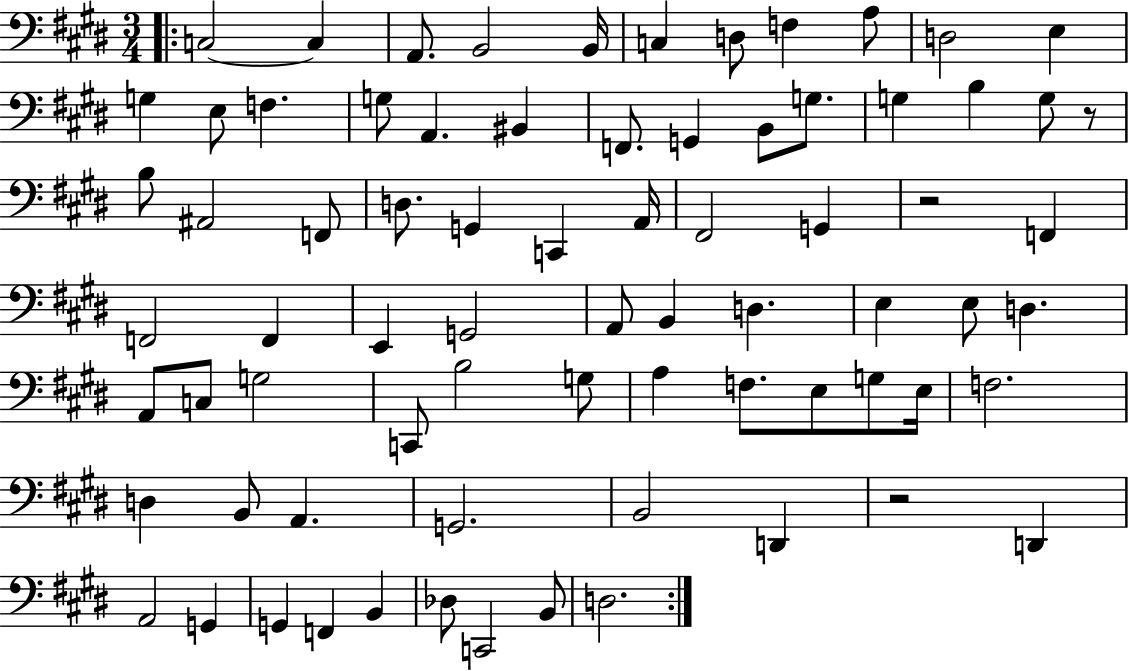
{
  \clef bass
  \numericTimeSignature
  \time 3/4
  \key e \major
  \repeat volta 2 { \bar ".|:" c2~ c4 | a,8. b,2 b,16 | c4 d8 f4 a8 | d2 e4 | \break g4 e8 f4. | g8 a,4. bis,4 | f,8. g,4 b,8 g8. | g4 b4 g8 r8 | \break b8 ais,2 f,8 | d8. g,4 c,4 a,16 | fis,2 g,4 | r2 f,4 | \break f,2 f,4 | e,4 g,2 | a,8 b,4 d4. | e4 e8 d4. | \break a,8 c8 g2 | c,8 b2 g8 | a4 f8. e8 g8 e16 | f2. | \break d4 b,8 a,4. | g,2. | b,2 d,4 | r2 d,4 | \break a,2 g,4 | g,4 f,4 b,4 | des8 c,2 b,8 | d2. | \break }
}